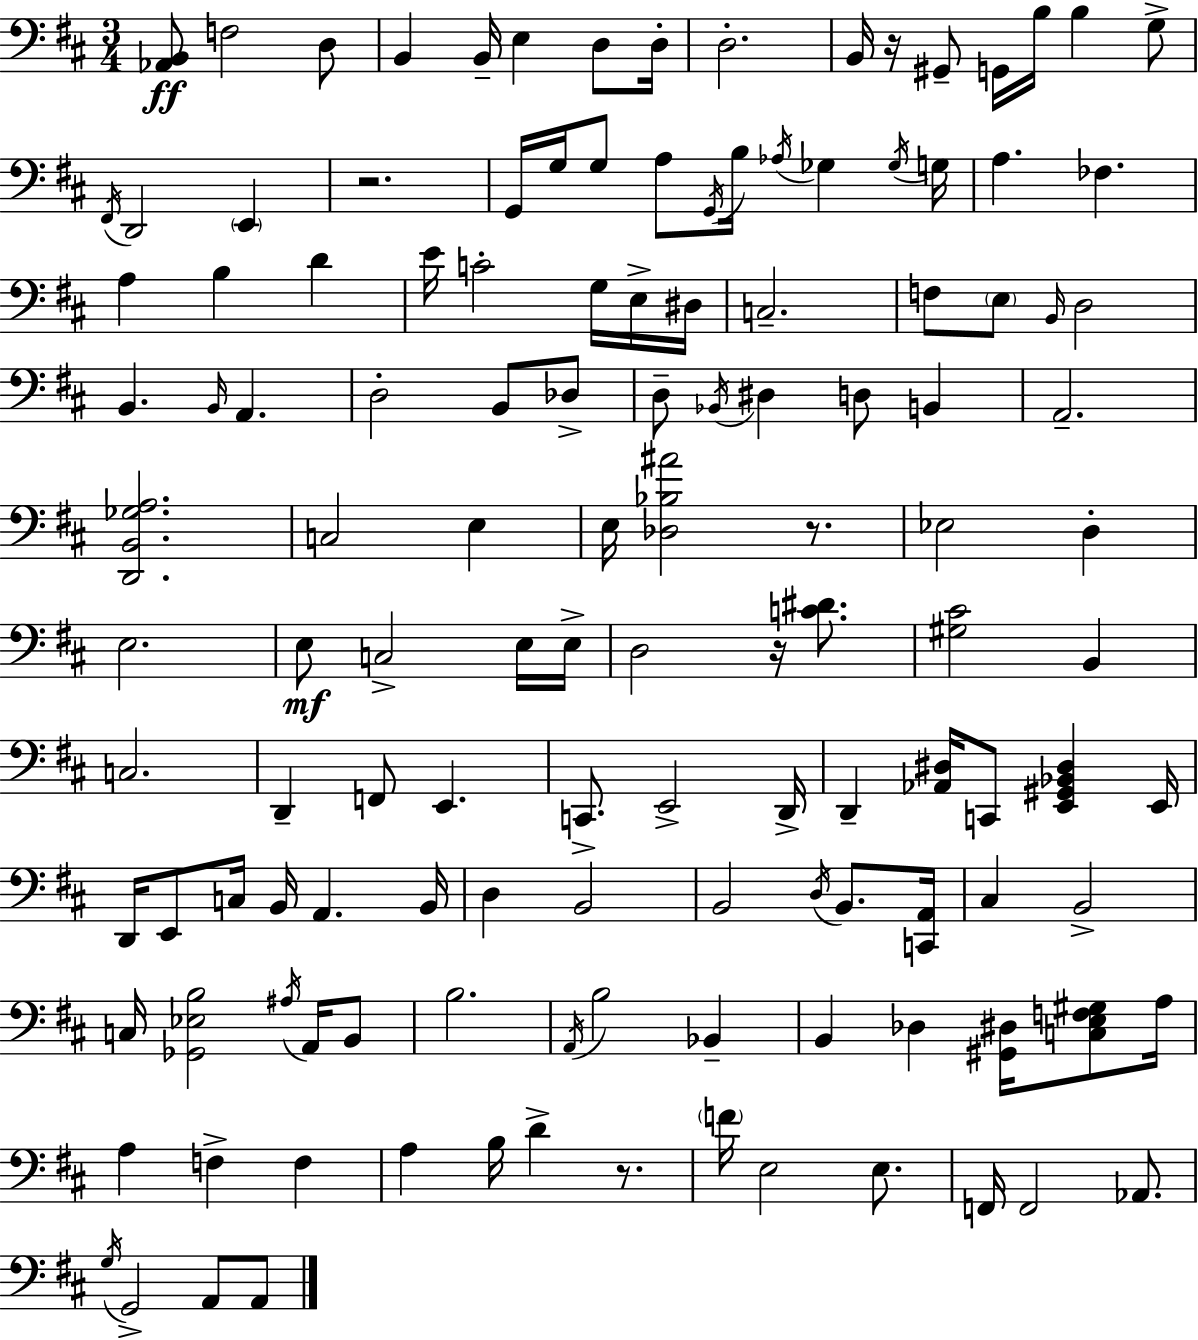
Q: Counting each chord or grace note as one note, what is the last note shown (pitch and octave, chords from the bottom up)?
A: A2